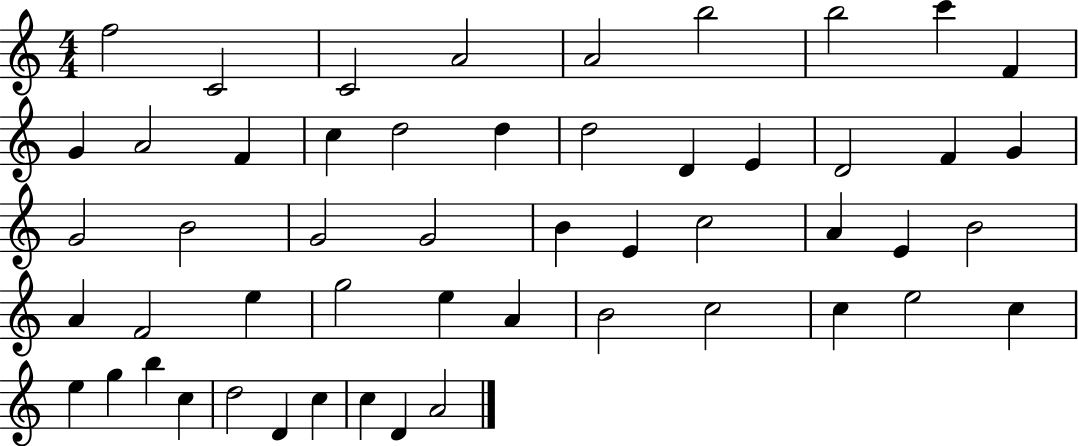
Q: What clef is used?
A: treble